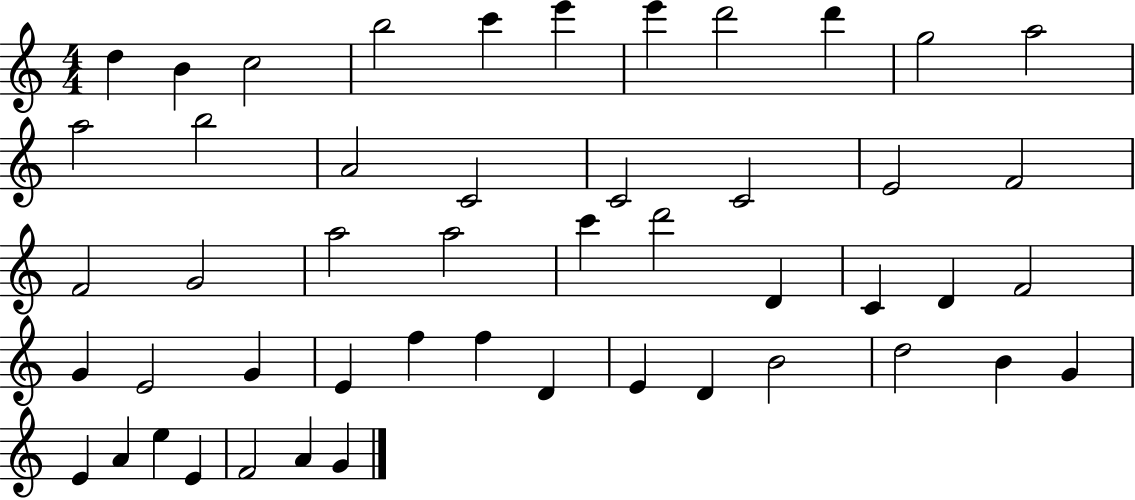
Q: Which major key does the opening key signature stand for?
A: C major